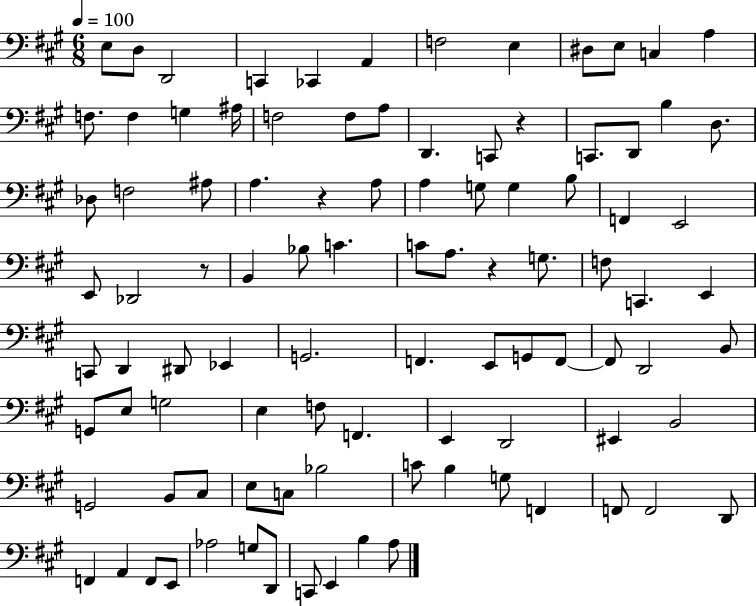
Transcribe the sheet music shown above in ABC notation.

X:1
T:
M:6/8
L:1/8
Q:1/4=100
K:A clef=bass
E, D, D,,4 | =C,,2 _C,,2 A,,2 | =F,4 E,2 | ^D, E, =C,2 A,2 |
=F,3/2 =F,2 =G,2 ^A,/2 | =F,4 =F, A, | D,,3 =C,, z2 | =C,,3/2 D,, B,2 D,3/2 |
_D, =F,4 ^A, | A,3 z2 A, | A,2 =G, =G,2 B, | =F,,2 E,,4 |
E,, _D,,4 z | B,,2 _B, =C3 | =C A,3/2 z2 =G,3/2 | =F, =C,,3 E,,2 |
=C,, D,,2 ^D,, _E,,2 | =G,,6 | =F,,3 E,, =G,, =F,,- | =F,, D,,4 B,, |
=G,, E, =G,4 | E,2 =F, =F,,3 | E,,2 D,,4 | ^E,,2 B,,4 |
=G,,4 B,, C, | E, =C, _B,4 | =C B,2 =G, =F,,2 | =F,, =F,,4 D,, |
=F,,2 A,,2 =F,, E,, | _A,4 =G, D,, | =C,, E,,2 B,2 A, |]